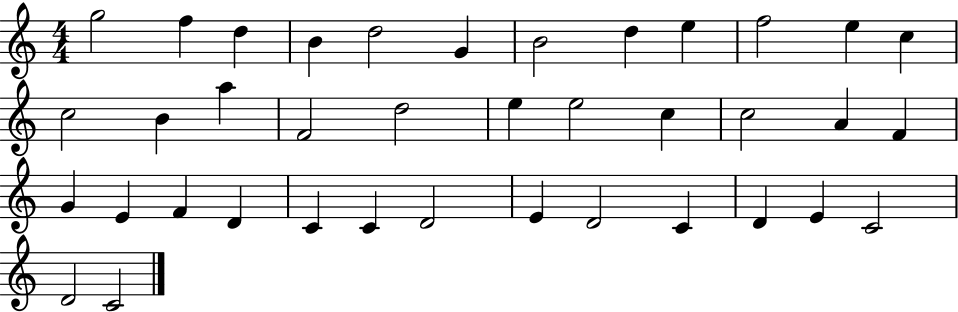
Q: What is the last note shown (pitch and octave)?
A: C4